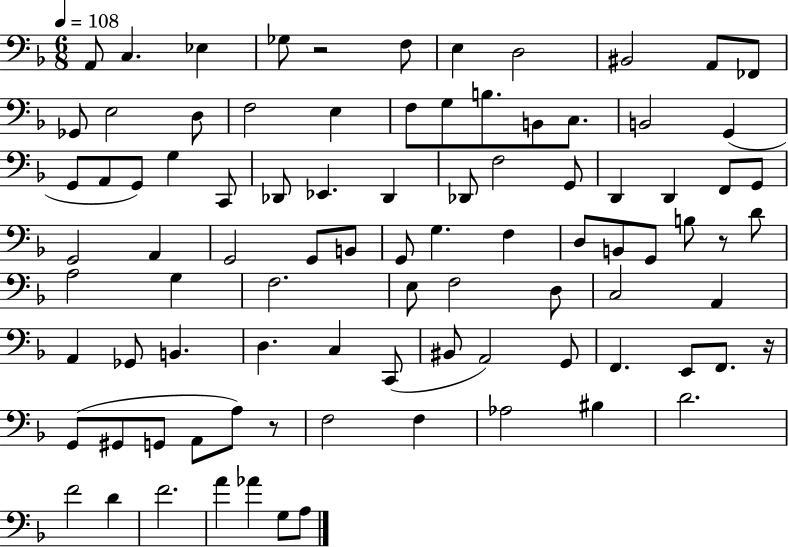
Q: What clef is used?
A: bass